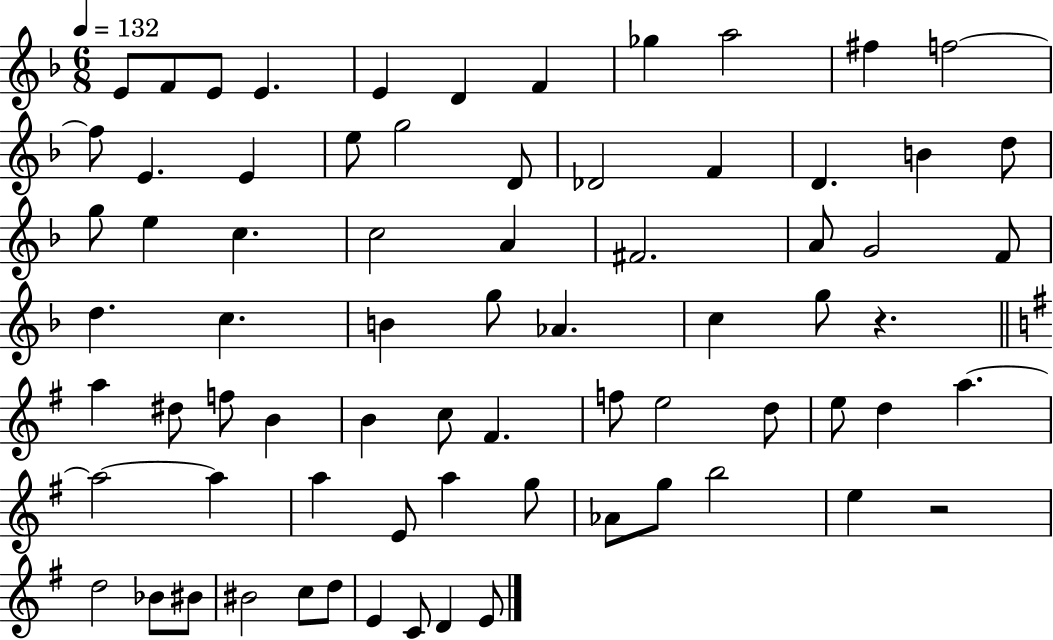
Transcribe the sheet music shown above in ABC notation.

X:1
T:
M:6/8
L:1/8
Q:1/4=132
K:F
E F E E3 | E2 D2 F2 | _g2 a4 | ^f2 =f4- |
f E3 E2 | e g4 D | _D4 F2 | D3 =B2 d |
g e2 c3 | c4 A2 | ^F6 | A G4 F |
d3 c3 | =B2 g _A3 | c2 g z3 ||
K:G
a2 ^d =f B2 | B2 c F3 | =f e4 d | e d2 a3- |
a4- a2 | a2 E a2 g | _A g b4 | e2 z4 |
d4 _B ^B | ^B4 c d | E2 C D2 E |]